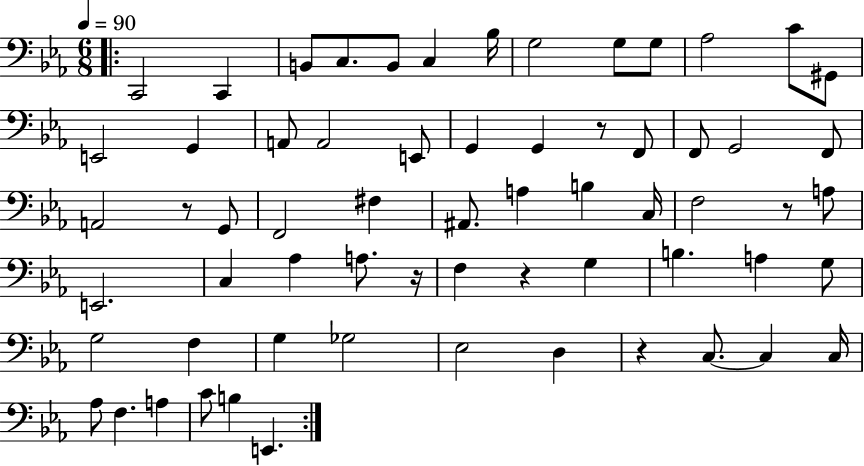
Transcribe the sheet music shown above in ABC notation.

X:1
T:
M:6/8
L:1/8
Q:1/4=90
K:Eb clef=bass
|: C,,4 C,,2 | =B,, C,3/2 =B,, C,2 _B,/2 | G,4 G, G, | A,4 C ^G,, |
=E,,4 G,,2 | =A,, =A,,4 =E,, | G,,2 G,,2 z F,, | F,, G,,4 F,, |
=A,,4 z G,, | F,,4 ^F,2 | ^A,,3/2 =A,2 =B,2 C,/2 | F,4 z =A, |
=E,,6 | C,2 A,2 =A,3/2 z/2 | F,2 z2 G,2 | =B,3 =A,2 G, |
G,4 F,2 | G,2 _G,4 | E,4 D,2 | z2 C,3/2- C,2 C,/2 |
A, F,3 =A,2 | C =B,2 =E,,3 :|